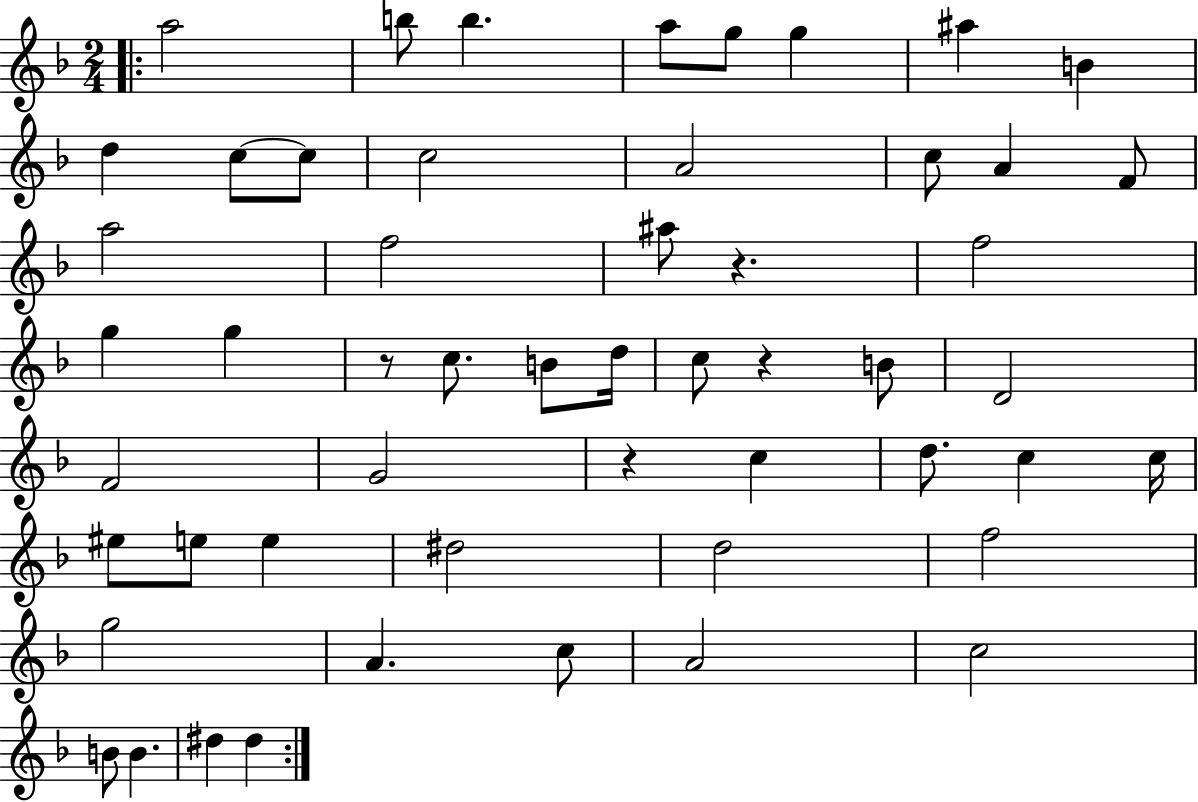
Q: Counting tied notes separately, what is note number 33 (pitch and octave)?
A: C5